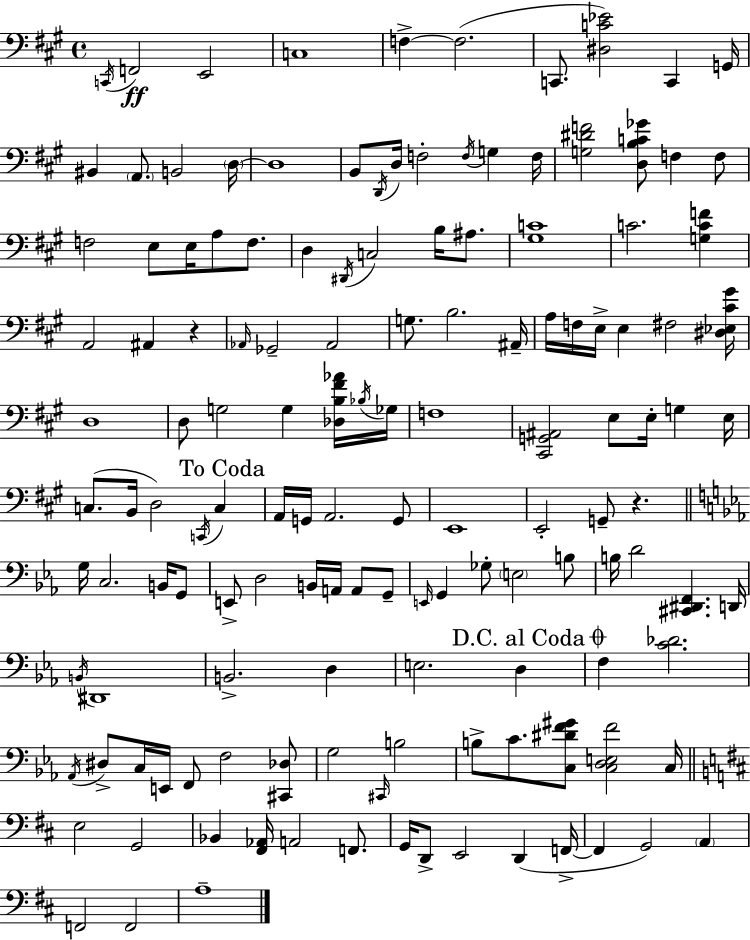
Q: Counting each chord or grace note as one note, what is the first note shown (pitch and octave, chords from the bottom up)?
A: C2